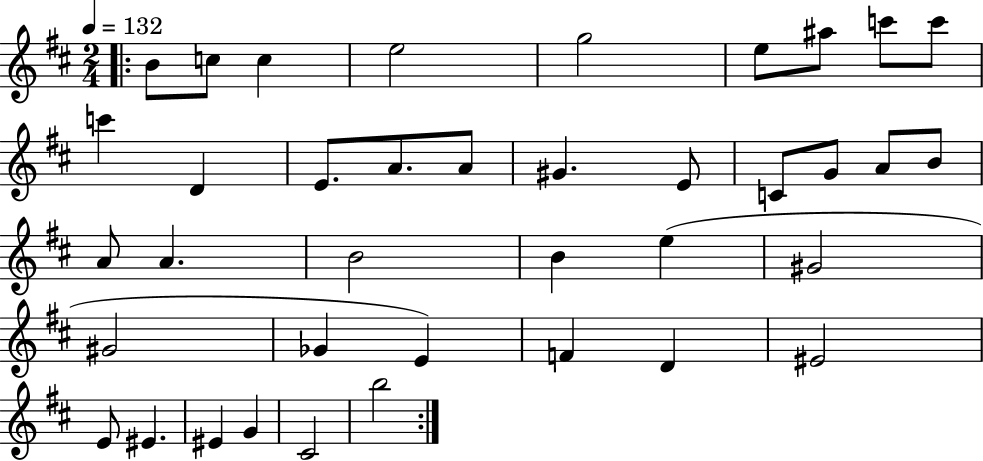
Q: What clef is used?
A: treble